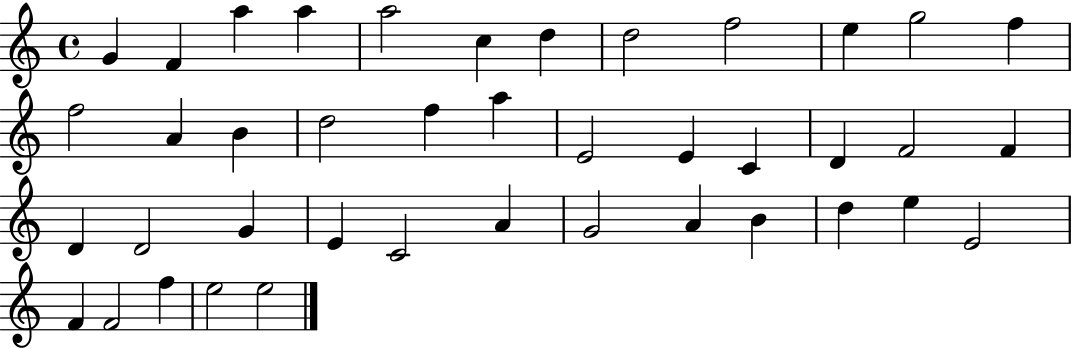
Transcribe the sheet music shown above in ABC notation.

X:1
T:
M:C
L:1/8
K:C
G2 F2 a2 a2 | a4 c2 d2 | d4 f4 | e2 g4 f2 |
f4 A2 B2 | d4 f2 a2 | E4 E2 C2 | D2 F4 F2 |
D2 D4 G2 | E2 C4 A2 | G4 A2 B2 | d2 e2 E4 |
F2 F4 f2 | e4 e4 |]